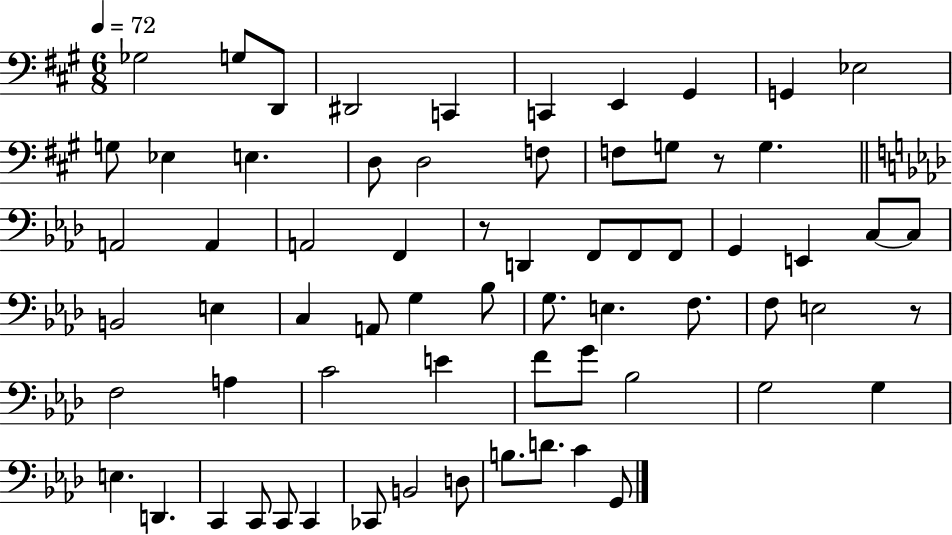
{
  \clef bass
  \numericTimeSignature
  \time 6/8
  \key a \major
  \tempo 4 = 72
  ges2 g8 d,8 | dis,2 c,4 | c,4 e,4 gis,4 | g,4 ees2 | \break g8 ees4 e4. | d8 d2 f8 | f8 g8 r8 g4. | \bar "||" \break \key aes \major a,2 a,4 | a,2 f,4 | r8 d,4 f,8 f,8 f,8 | g,4 e,4 c8~ c8 | \break b,2 e4 | c4 a,8 g4 bes8 | g8. e4. f8. | f8 e2 r8 | \break f2 a4 | c'2 e'4 | f'8 g'8 bes2 | g2 g4 | \break e4. d,4. | c,4 c,8 c,8 c,4 | ces,8 b,2 d8 | b8. d'8. c'4 g,8 | \break \bar "|."
}